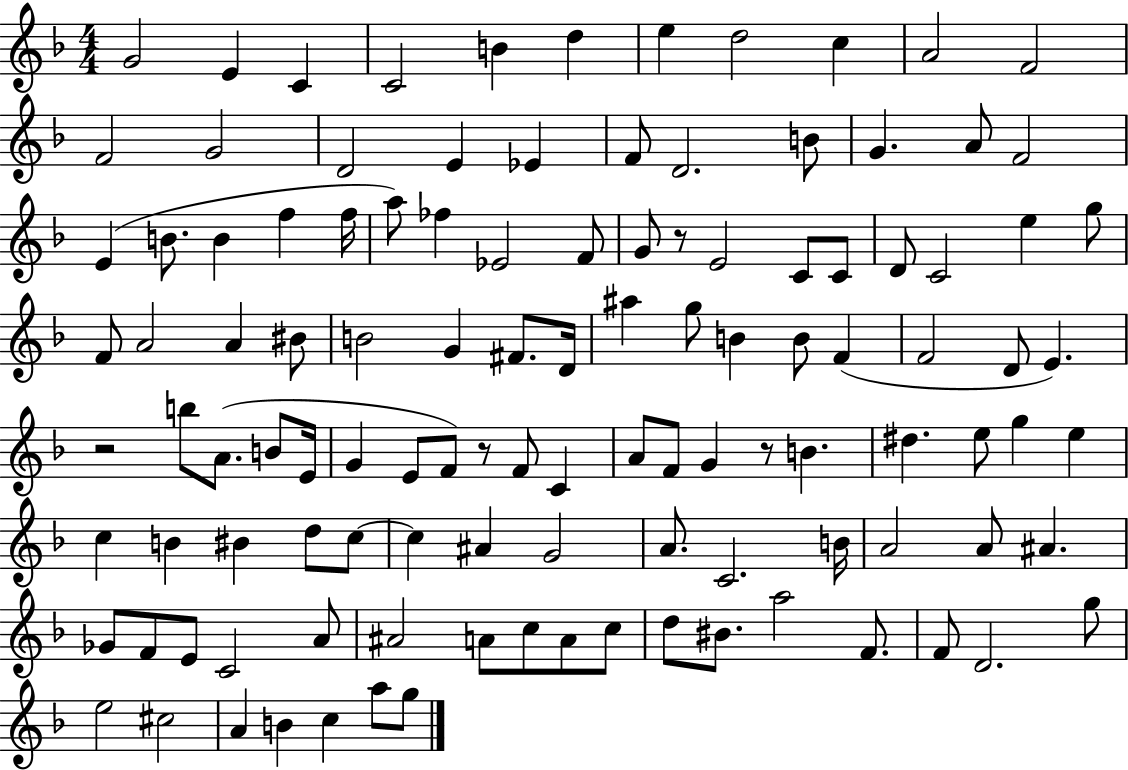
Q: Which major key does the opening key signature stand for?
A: F major